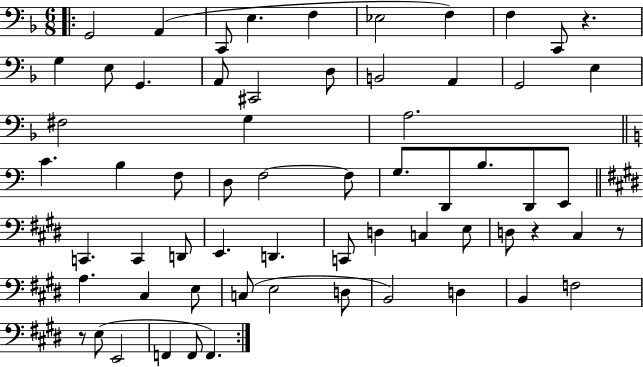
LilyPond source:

{
  \clef bass
  \numericTimeSignature
  \time 6/8
  \key f \major
  \repeat volta 2 { \bar ".|:" g,2 a,4( | c,8 e4. f4 | ees2 f4) | f4 c,8 r4. | \break g4 e8 g,4. | a,8 cis,2 d8 | b,2 a,4 | g,2 e4 | \break fis2 g4 | a2. | \bar "||" \break \key c \major c'4. b4 f8 | d8 f2~ f8 | g8. d,8 b8. d,8 e,8 | \bar "||" \break \key e \major c,4. c,4 d,8 | e,4. d,4. | c,8 d4 c4 e8 | d8 r4 cis4 r8 | \break a4. cis4 e8 | c8( e2 d8 | b,2) d4 | b,4 f2 | \break r8 e8( e,2 | f,4 f,8 f,4.) | }
}